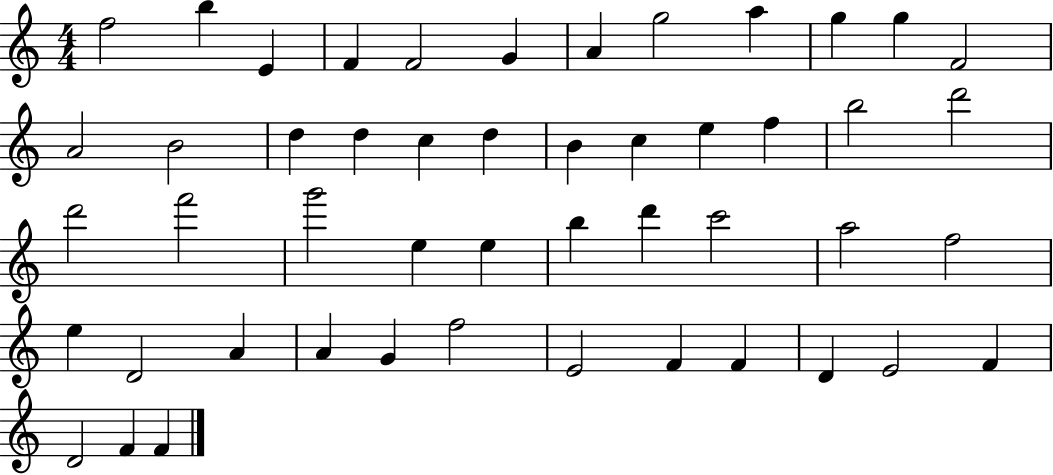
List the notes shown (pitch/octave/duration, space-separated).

F5/h B5/q E4/q F4/q F4/h G4/q A4/q G5/h A5/q G5/q G5/q F4/h A4/h B4/h D5/q D5/q C5/q D5/q B4/q C5/q E5/q F5/q B5/h D6/h D6/h F6/h G6/h E5/q E5/q B5/q D6/q C6/h A5/h F5/h E5/q D4/h A4/q A4/q G4/q F5/h E4/h F4/q F4/q D4/q E4/h F4/q D4/h F4/q F4/q